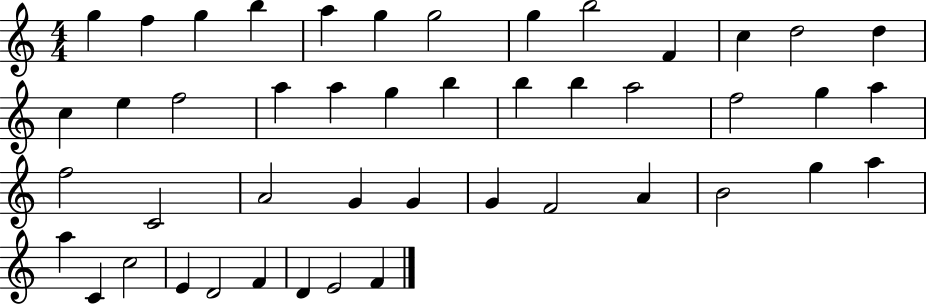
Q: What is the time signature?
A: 4/4